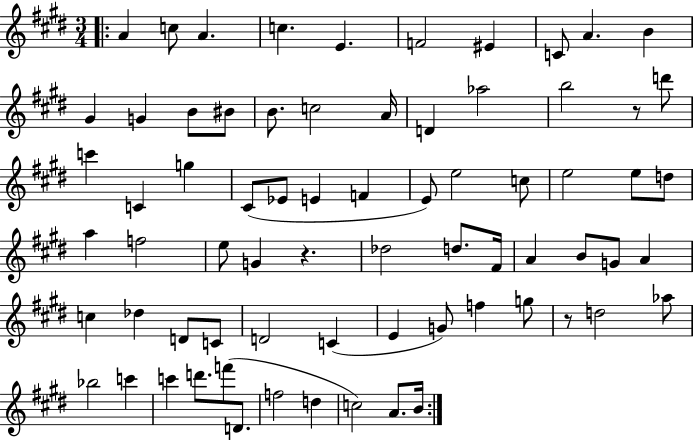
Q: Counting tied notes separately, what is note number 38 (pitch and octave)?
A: G4